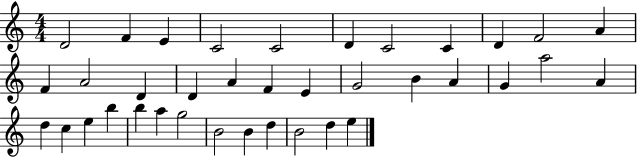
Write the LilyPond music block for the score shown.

{
  \clef treble
  \numericTimeSignature
  \time 4/4
  \key c \major
  d'2 f'4 e'4 | c'2 c'2 | d'4 c'2 c'4 | d'4 f'2 a'4 | \break f'4 a'2 d'4 | d'4 a'4 f'4 e'4 | g'2 b'4 a'4 | g'4 a''2 a'4 | \break d''4 c''4 e''4 b''4 | b''4 a''4 g''2 | b'2 b'4 d''4 | b'2 d''4 e''4 | \break \bar "|."
}